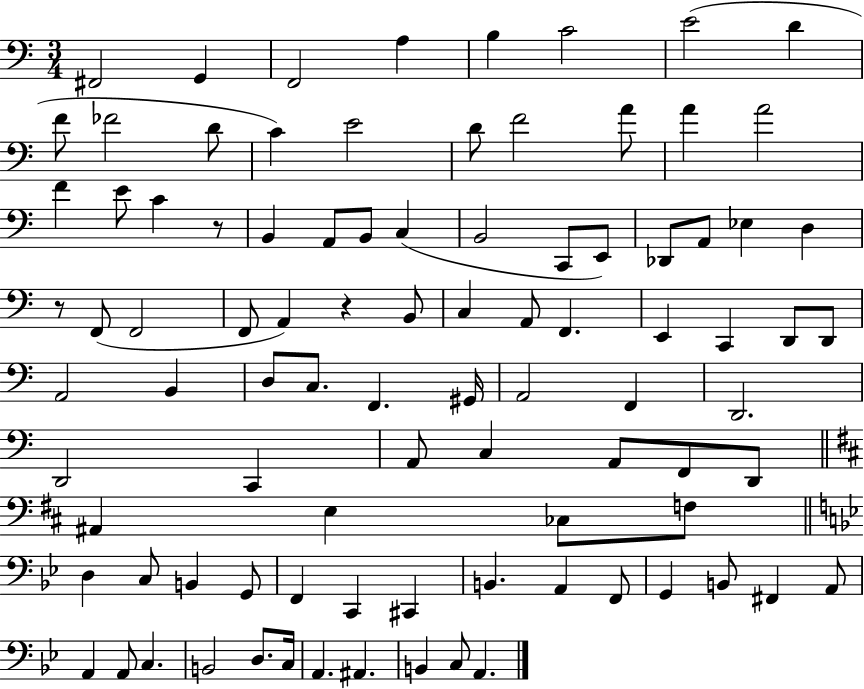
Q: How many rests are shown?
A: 3